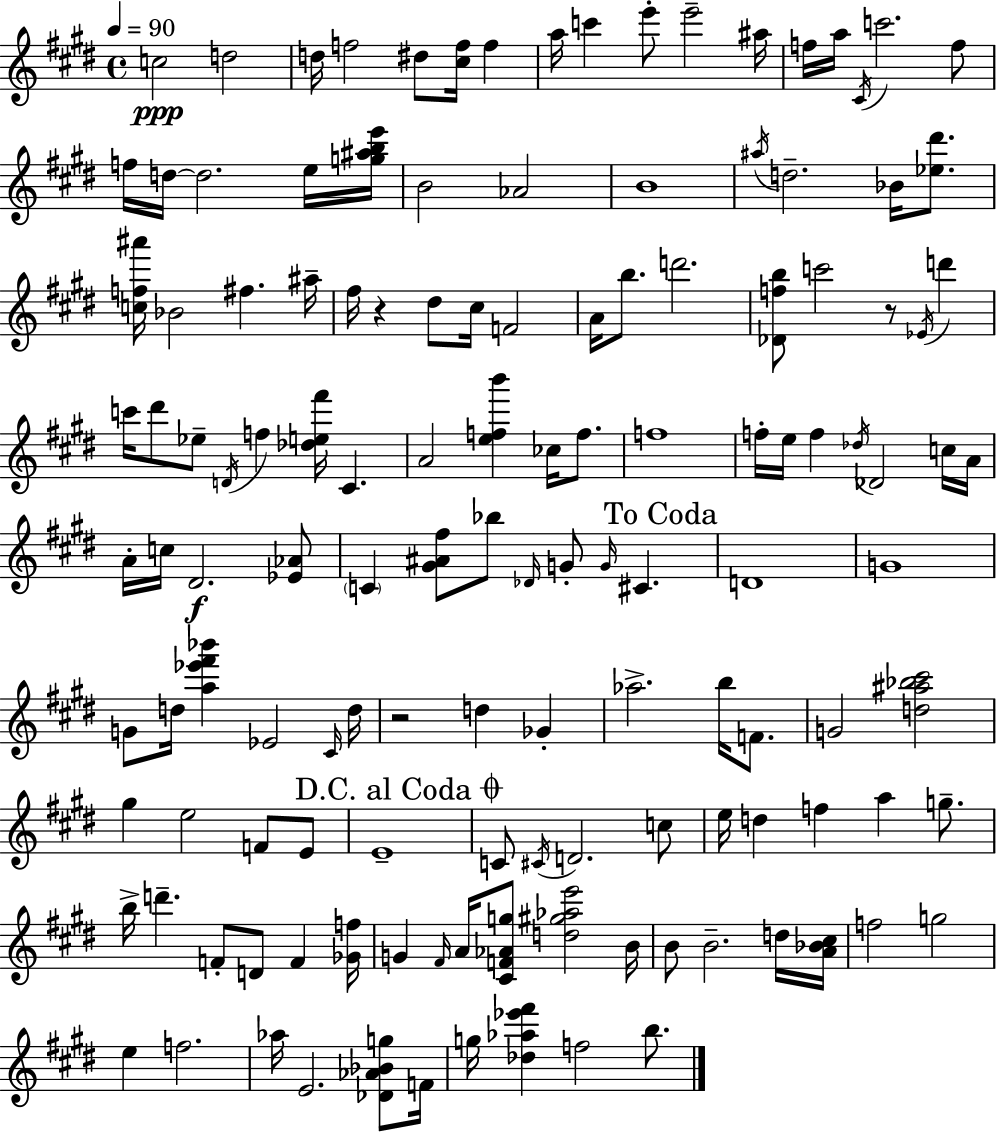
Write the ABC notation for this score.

X:1
T:
M:C
L:1/8
Q:1/4=90
K:E
!ppp!=c4 =d4 | =d/2 =f4 ^d [c=f]/2 =f2 | a/2 =c'2 .e' !tenuto!e'4 ^a/2 | =f/2 a/2 {/C/2} =c'6 =f |
=f/2 =d/2- =d6 e/2 [=g^abe']/2 | B4 _A4 | B8 | {/^a/2} !tenuto!=d6 _B/2 [_e^d']3/2 |
[=c=f^a']/2 _B4 ^f3 !tenuto!^a/2 | f/2 z2 d c/2 =F4 | A/2 b3/2 =d'6 | [_D=fb] =c'4 z {/_E/2} =d'2 |
=c'/2 d' !tenuto!_e {/=D/2} =f2 [_d=e^f']/2 ^C3 | A4 [e=fb']2 _c/2 =f3/2 | =f8 | .=f/2 e/2 =f2 {/_d/2} _D4 =c/2 A/2 |
.A/2 =c/2 !f!D6 [_E_A] | =C2 [G^Af] _b {_D/2} .=G {=G/2} ^C3 "^To Coda"| =D8 | =G8 |
=G =d/2 [a_e'f'_b']2 _E4 {C/2} =d/2 | z4 =d2 ._G2 | !accent!_a6 b/2 =F3/2 | =G4 [=d^a_bc']4 |
g2 e4 =F E | !tenuto!E8 "^D.C. al Coda"| !coda!=C {/^C/2} =D6 =c | e/2 =d2 =f2 a2 !tenuto!=g3/2 |
!accent!b/2 !tenuto!=d'3 .=F =D =F2 [_G=f]/2 | =G2 {F/2} A/2 [C=F_A=g] [=d^g_ae']4 B/2 | B !tenuto!B6 =d/2 [A_Bc]/2 | =f4 =g4 |
e2 =f6 | _a/2 E6 [_D_A_B=g] =F/2 | =g/2 [_d_a_e'f']2 =f4 b3/2 |]